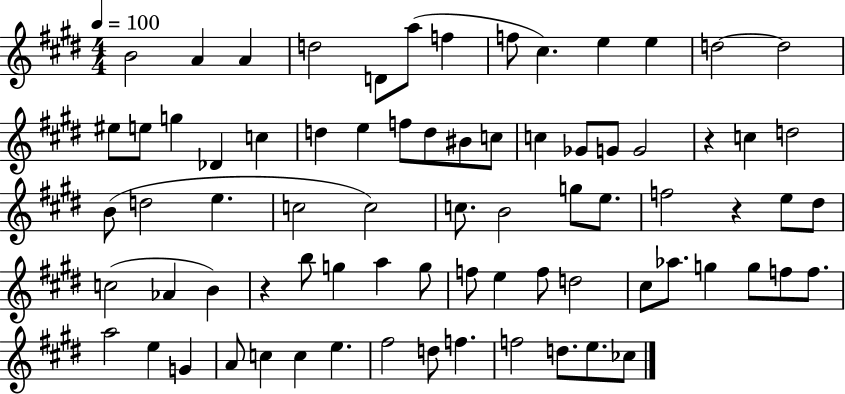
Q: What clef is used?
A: treble